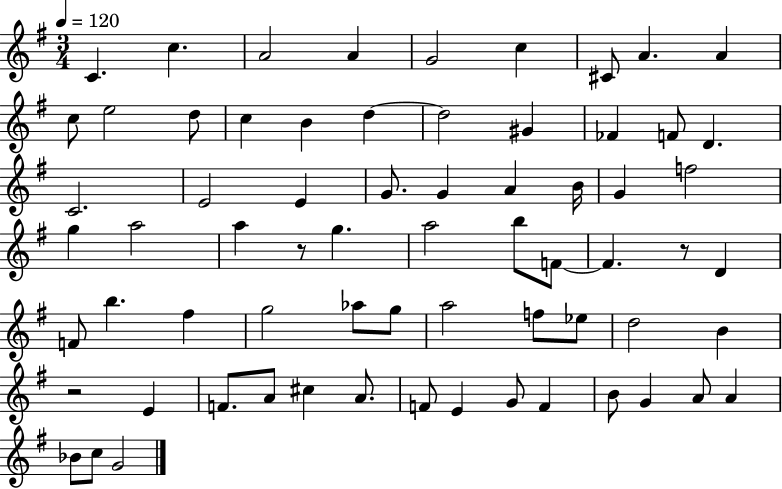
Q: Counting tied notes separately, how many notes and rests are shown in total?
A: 68